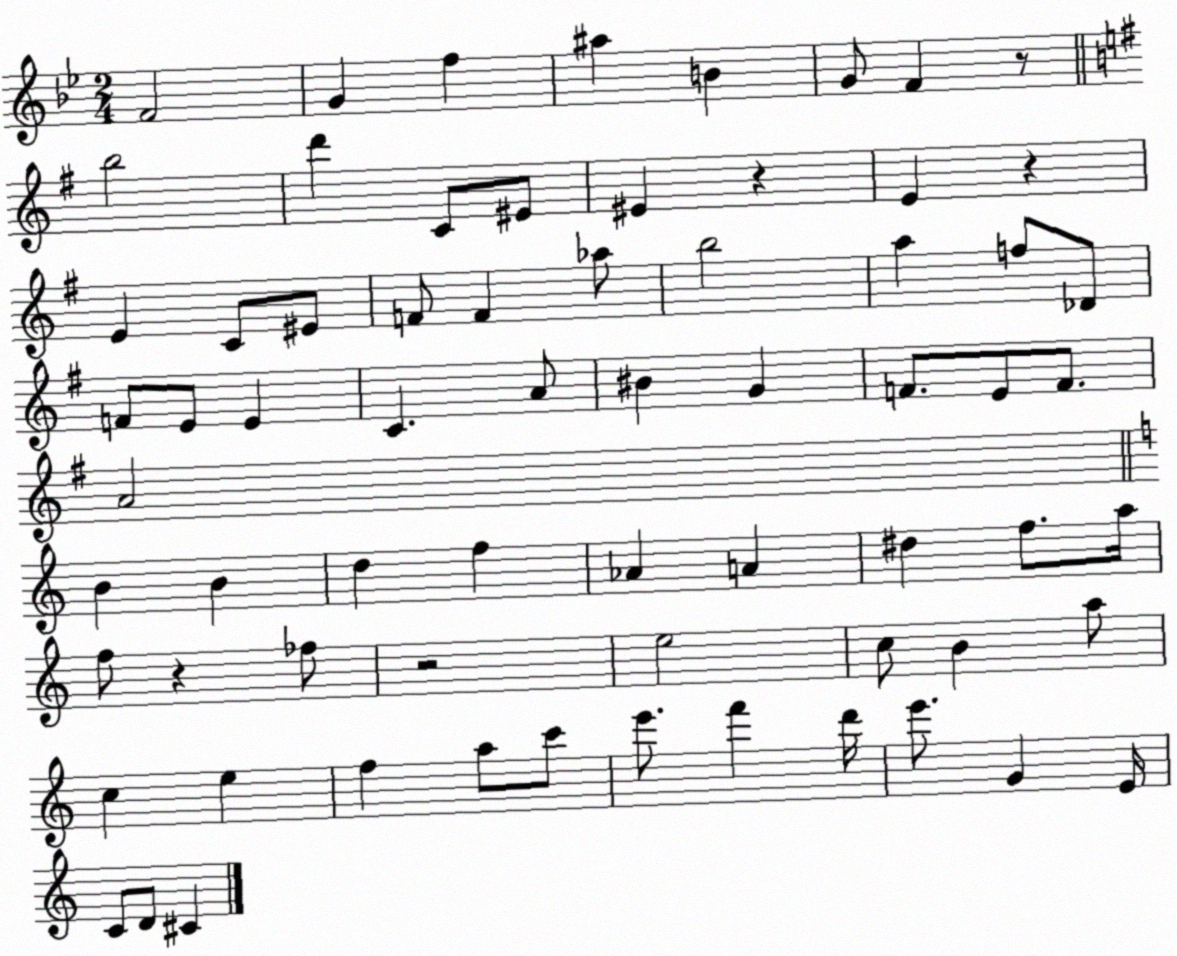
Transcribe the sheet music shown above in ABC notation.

X:1
T:
M:2/4
L:1/8
K:Bb
F4 | G2 f2 | ^a2 =B2 | G F2 z ||
K:Em
b4 | d'2 C ^E | ^E2 z2 | E2 z2 |
E2 C ^E | =F =F2 _a | b4 | a2 =f _D |
=F E E2 | C3 A | ^B2 G2 | =F3/2 E =F3/2 |
A4 ||
K:Am
B2 B2 | d2 f2 | _A2 =A2 | ^d2 f3/2 a/2 |
f z2 _f | z4 | e4 | c B2 a |
c2 e2 | f2 a c' | e'3/2 f'2 d'/2 | e'3/2 G2 E/2 |
C D ^C2 |]